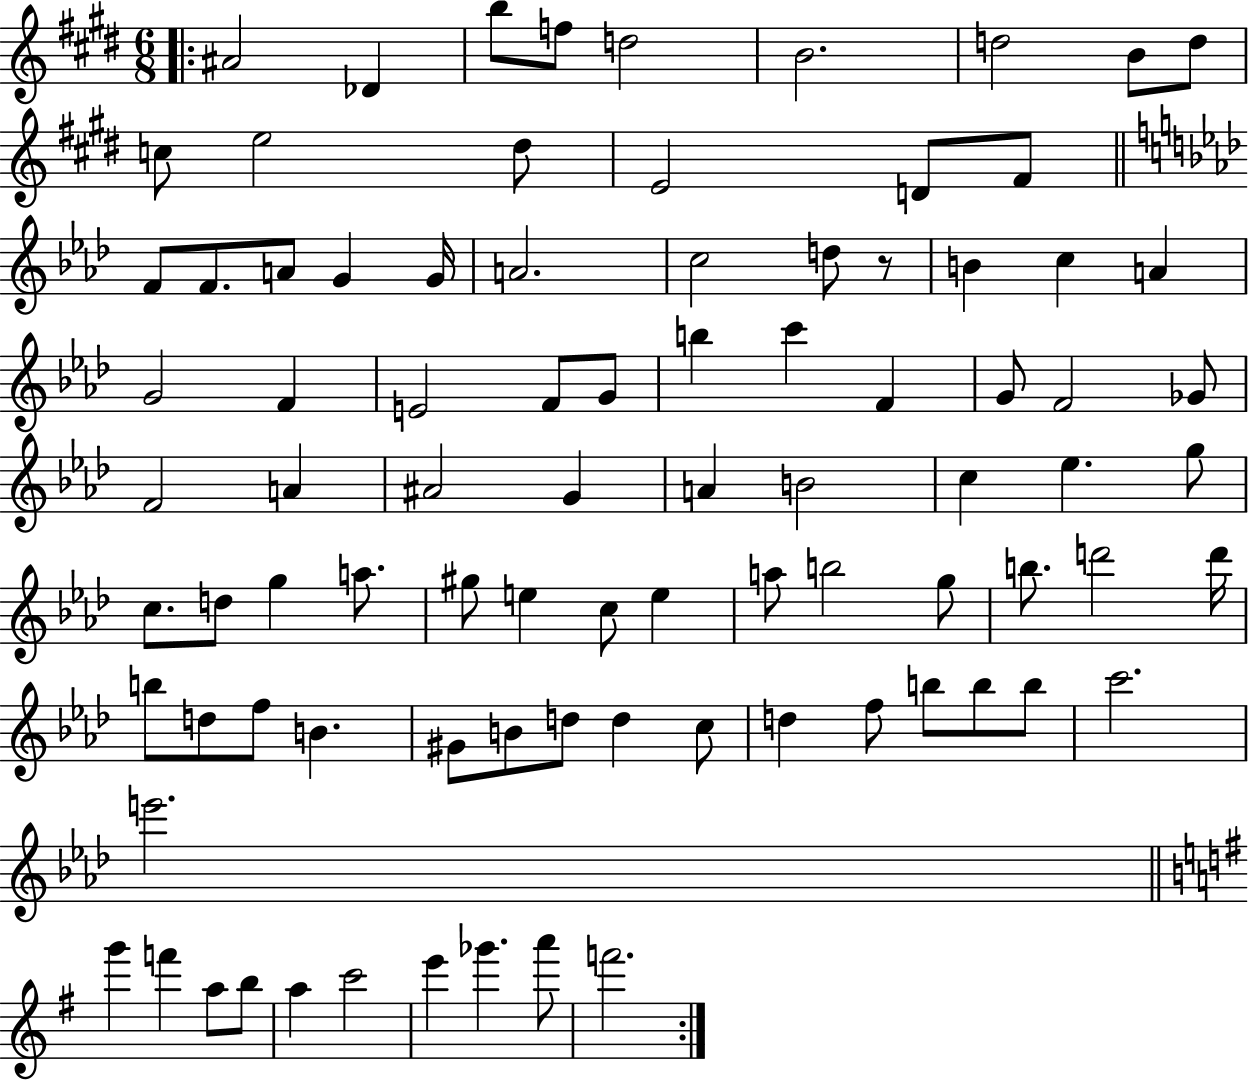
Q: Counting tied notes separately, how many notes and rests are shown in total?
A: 87